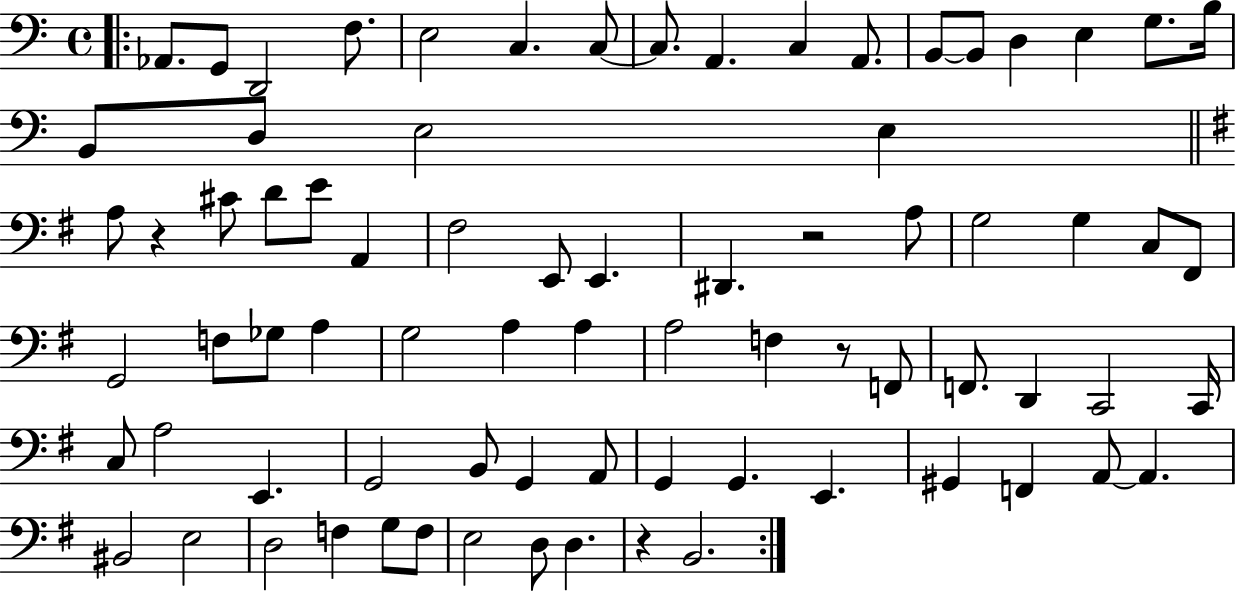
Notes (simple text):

Ab2/e. G2/e D2/h F3/e. E3/h C3/q. C3/e C3/e. A2/q. C3/q A2/e. B2/e B2/e D3/q E3/q G3/e. B3/s B2/e D3/e E3/h E3/q A3/e R/q C#4/e D4/e E4/e A2/q F#3/h E2/e E2/q. D#2/q. R/h A3/e G3/h G3/q C3/e F#2/e G2/h F3/e Gb3/e A3/q G3/h A3/q A3/q A3/h F3/q R/e F2/e F2/e. D2/q C2/h C2/s C3/e A3/h E2/q. G2/h B2/e G2/q A2/e G2/q G2/q. E2/q. G#2/q F2/q A2/e A2/q. B#2/h E3/h D3/h F3/q G3/e F3/e E3/h D3/e D3/q. R/q B2/h.